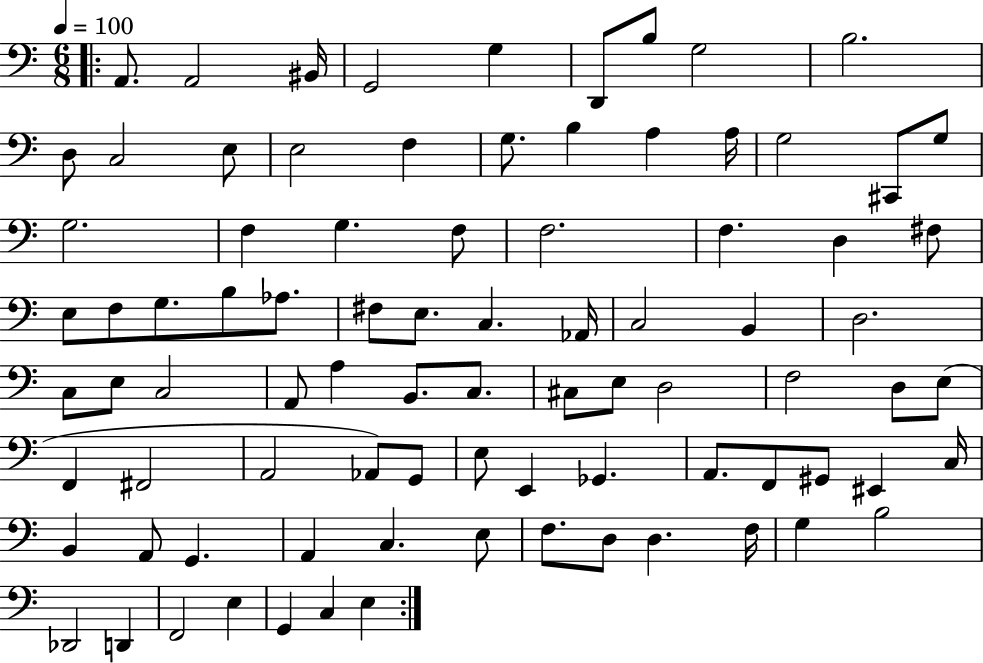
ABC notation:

X:1
T:
M:6/8
L:1/8
Q:1/4=100
K:C clef=bass
|: A,,3/2 A,,4 ^B,,/2 | G,,4 G,2 | D,, B, G,4 | B,6 |
D, C,4 E, | E,4 F,2 | G,3/2 B,2 A,2 A,/2 | G,4 ^C,, G, |
G,6 | F,2 G,3 F, | F,6 | F,3 D,2 ^F, |
E, F, G,3/2 B, _A,3/2 | ^F, E,3/2 C,3 _A,,/2 | C,4 B,,2 | D,6 |
C, E, C,4 | A,, A,2 B,,3/2 C,3/2 | ^C, E, D,4 | F,4 D, (E, |
F,,2 ^F,,4 | A,,4 _A,,) G,, | E, E,,2 _G,,3 | A,,3/2 F,, ^G,, ^E,,2 C,/2 |
B,,2 A,, G,,3 | A,,2 C,3 E, | F,3/2 D, D,3 F,/2 | G,2 B,4 |
_D,,4 =D,,2 | F,,4 E,2 | G,,2 C,2 E,2 :|